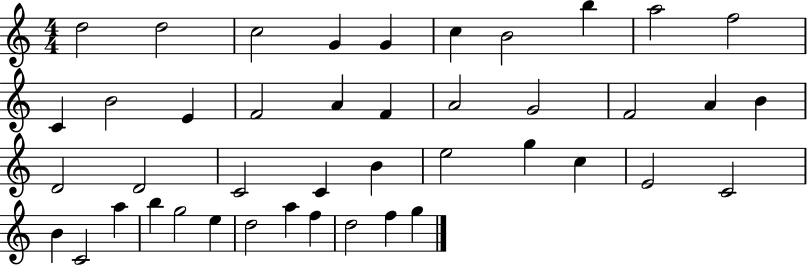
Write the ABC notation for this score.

X:1
T:
M:4/4
L:1/8
K:C
d4 d4 | c4 G2 G2 | c2 B4 b2 | a4 f4 |
C2 B4 E2 | F4 A2 F2 | A4 G4 | F4 A2 B2 |
D4 D4 | C4 C2 B2 | e4 g2 c2 | E4 C4 |
B2 C4 a2 | b2 g4 e2 | d4 a2 f2 | d4 f2 g2 |]